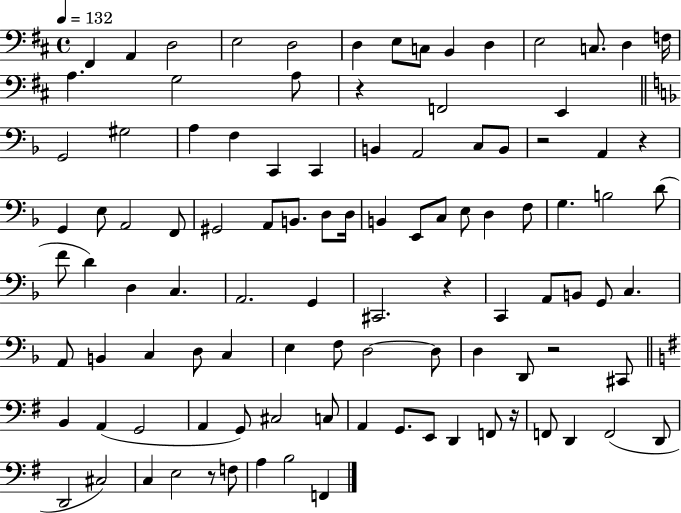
{
  \clef bass
  \time 4/4
  \defaultTimeSignature
  \key d \major
  \tempo 4 = 132
  fis,4 a,4 d2 | e2 d2 | d4 e8 c8 b,4 d4 | e2 c8. d4 f16 | \break a4. g2 a8 | r4 f,2 e,4 | \bar "||" \break \key f \major g,2 gis2 | a4 f4 c,4 c,4 | b,4 a,2 c8 b,8 | r2 a,4 r4 | \break g,4 e8 a,2 f,8 | gis,2 a,8 b,8. d8 d16 | b,4 e,8 c8 e8 d4 f8 | g4. b2 d'8( | \break f'8 d'4) d4 c4. | a,2. g,4 | cis,2. r4 | c,4 a,8 b,8 g,8 c4. | \break a,8 b,4 c4 d8 c4 | e4 f8 d2~ d8 | d4 d,8 r2 cis,8 | \bar "||" \break \key g \major b,4 a,4( g,2 | a,4 g,8) cis2 c8 | a,4 g,8. e,8 d,4 f,8 r16 | f,8 d,4 f,2( d,8 | \break d,2 cis2) | c4 e2 r8 f8 | a4 b2 f,4 | \bar "|."
}